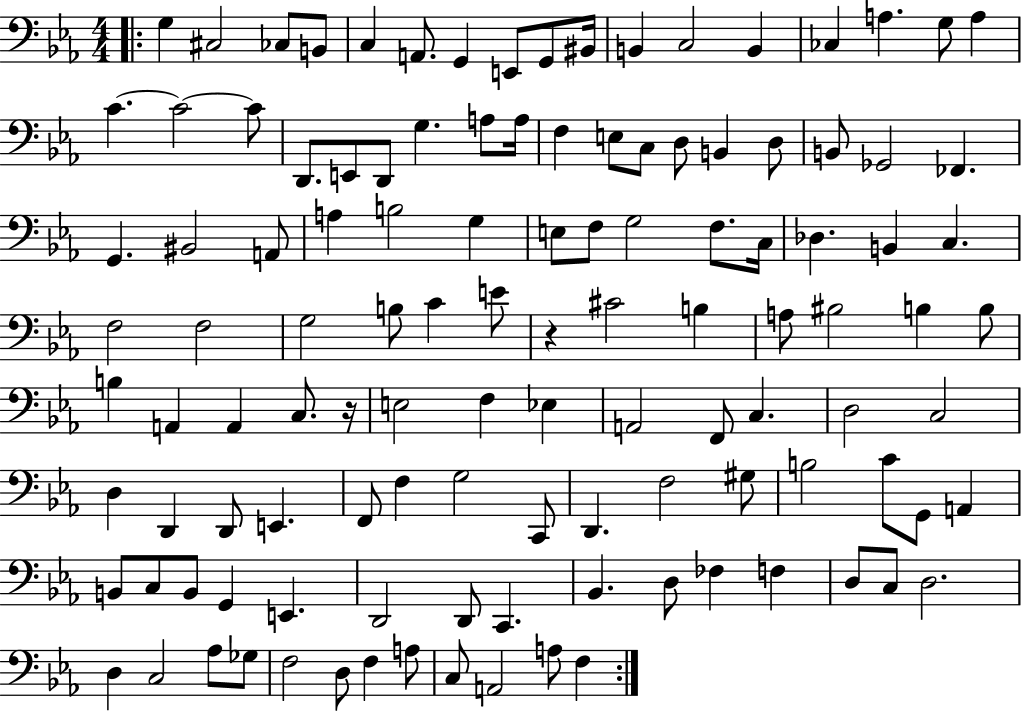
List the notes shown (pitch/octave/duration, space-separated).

G3/q C#3/h Cb3/e B2/e C3/q A2/e. G2/q E2/e G2/e B#2/s B2/q C3/h B2/q Cb3/q A3/q. G3/e A3/q C4/q. C4/h C4/e D2/e. E2/e D2/e G3/q. A3/e A3/s F3/q E3/e C3/e D3/e B2/q D3/e B2/e Gb2/h Fb2/q. G2/q. B#2/h A2/e A3/q B3/h G3/q E3/e F3/e G3/h F3/e. C3/s Db3/q. B2/q C3/q. F3/h F3/h G3/h B3/e C4/q E4/e R/q C#4/h B3/q A3/e B#3/h B3/q B3/e B3/q A2/q A2/q C3/e. R/s E3/h F3/q Eb3/q A2/h F2/e C3/q. D3/h C3/h D3/q D2/q D2/e E2/q. F2/e F3/q G3/h C2/e D2/q. F3/h G#3/e B3/h C4/e G2/e A2/q B2/e C3/e B2/e G2/q E2/q. D2/h D2/e C2/q. Bb2/q. D3/e Fb3/q F3/q D3/e C3/e D3/h. D3/q C3/h Ab3/e Gb3/e F3/h D3/e F3/q A3/e C3/e A2/h A3/e F3/q